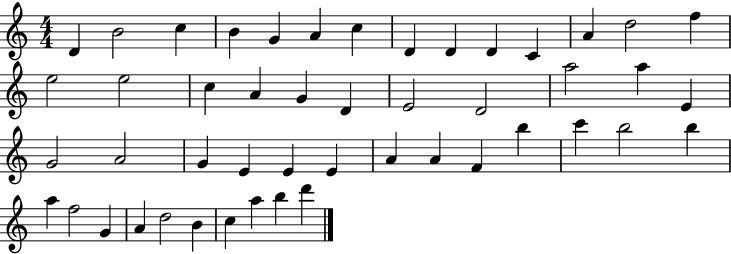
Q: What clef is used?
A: treble